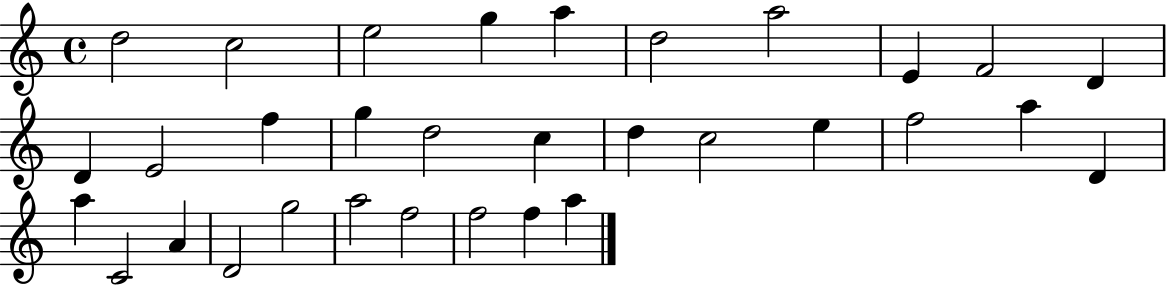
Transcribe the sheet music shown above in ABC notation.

X:1
T:
M:C
L:1/8
K:C
d4 c4 | e4 g2 a2 | d4 a4 | E2 F4 D2 |
D2 E4 f2 | g2 d4 c2 | d2 c4 e2 | f4 a2 D2 |
a2 C4 A2 | D4 g4 | a4 f4 | f4 f2 a2 |]